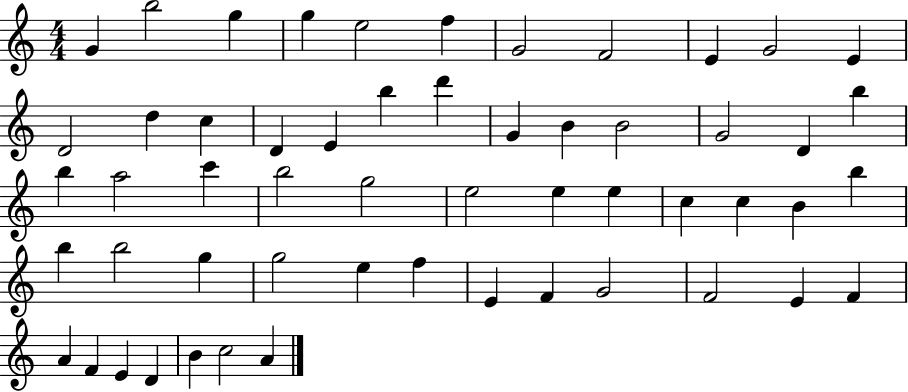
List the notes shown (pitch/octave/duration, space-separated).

G4/q B5/h G5/q G5/q E5/h F5/q G4/h F4/h E4/q G4/h E4/q D4/h D5/q C5/q D4/q E4/q B5/q D6/q G4/q B4/q B4/h G4/h D4/q B5/q B5/q A5/h C6/q B5/h G5/h E5/h E5/q E5/q C5/q C5/q B4/q B5/q B5/q B5/h G5/q G5/h E5/q F5/q E4/q F4/q G4/h F4/h E4/q F4/q A4/q F4/q E4/q D4/q B4/q C5/h A4/q